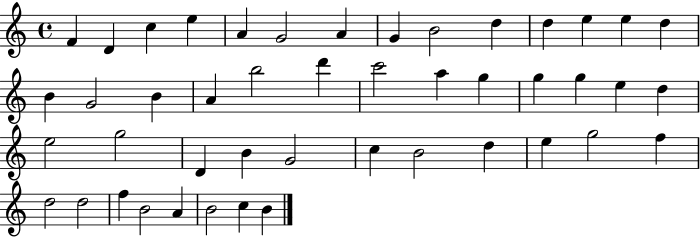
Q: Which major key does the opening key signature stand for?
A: C major